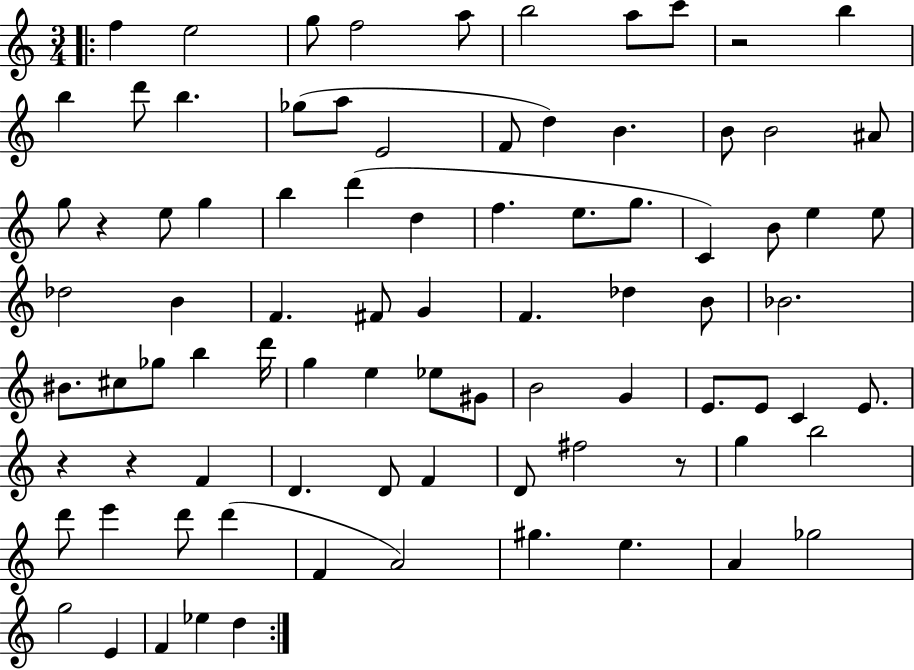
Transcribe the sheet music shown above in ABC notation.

X:1
T:
M:3/4
L:1/8
K:C
|: f2 e4 | g f4 a | b4 a c' | z4 b2 |
b2 d' b3 | (_g a E4 | F d2) B3 | B B4 ^A |
g z2 e g2 | b2 (d'2 d2 | f3 e3/2 g3/2 | C2) B e2 e |
_d4 B2 | F3 ^F G2 | F3 _d2 B | _B6 |
^B3/2 ^c _g =b2 d'/2 | g2 e2 _e ^G | B4 G2 | E3/2 E C2 E3/2 |
z2 z2 F2 | D3 D F2 | D ^f4 z | g2 b4 |
d' e'2 d' (d'2 | F2 A4) | ^g3 e3 | A2 _g4 |
g4 E2 | F2 _e2 d2 :|